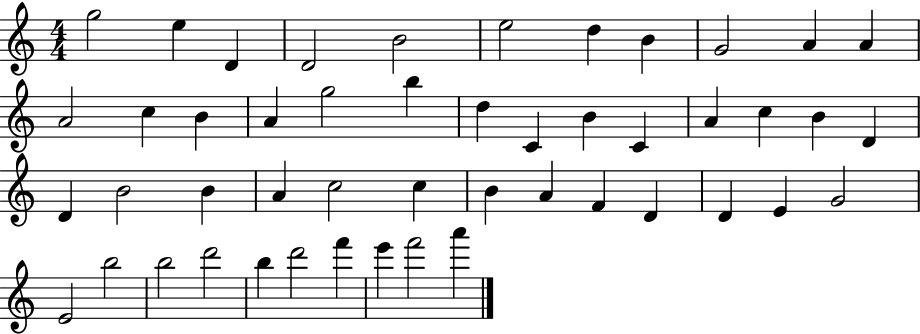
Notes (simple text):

G5/h E5/q D4/q D4/h B4/h E5/h D5/q B4/q G4/h A4/q A4/q A4/h C5/q B4/q A4/q G5/h B5/q D5/q C4/q B4/q C4/q A4/q C5/q B4/q D4/q D4/q B4/h B4/q A4/q C5/h C5/q B4/q A4/q F4/q D4/q D4/q E4/q G4/h E4/h B5/h B5/h D6/h B5/q D6/h F6/q E6/q F6/h A6/q